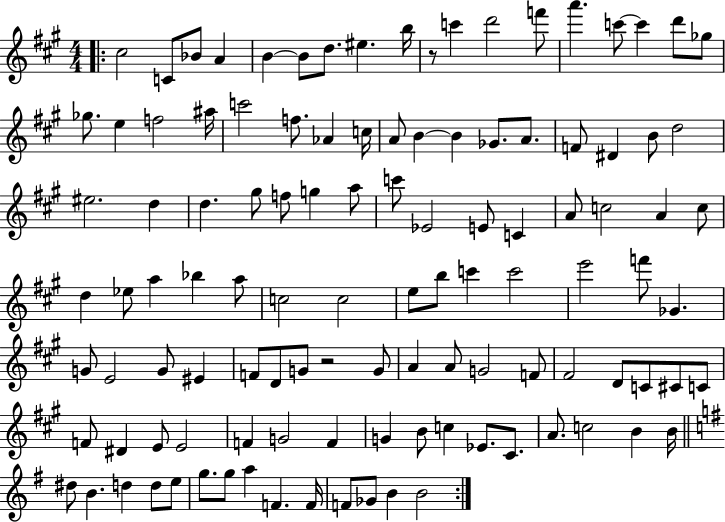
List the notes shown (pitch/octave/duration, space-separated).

C#5/h C4/e Bb4/e A4/q B4/q B4/e D5/e. E#5/q. B5/s R/e C6/q D6/h F6/e A6/q. C6/e C6/q D6/e Gb5/e Gb5/e. E5/q F5/h A#5/s C6/h F5/e. Ab4/q C5/s A4/e B4/q B4/q Gb4/e. A4/e. F4/e D#4/q B4/e D5/h E#5/h. D5/q D5/q. G#5/e F5/e G5/q A5/e C6/e Eb4/h E4/e C4/q A4/e C5/h A4/q C5/e D5/q Eb5/e A5/q Bb5/q A5/e C5/h C5/h E5/e B5/e C6/q C6/h E6/h F6/e Gb4/q. G4/e E4/h G4/e E#4/q F4/e D4/e G4/e R/h G4/e A4/q A4/e G4/h F4/e F#4/h D4/e C4/e C#4/e C4/e F4/e D#4/q E4/e E4/h F4/q G4/h F4/q G4/q B4/e C5/q Eb4/e. C#4/e. A4/e. C5/h B4/q B4/s D#5/e B4/q. D5/q D5/e E5/e G5/e. G5/e A5/q F4/q. F4/s F4/e Gb4/e B4/q B4/h